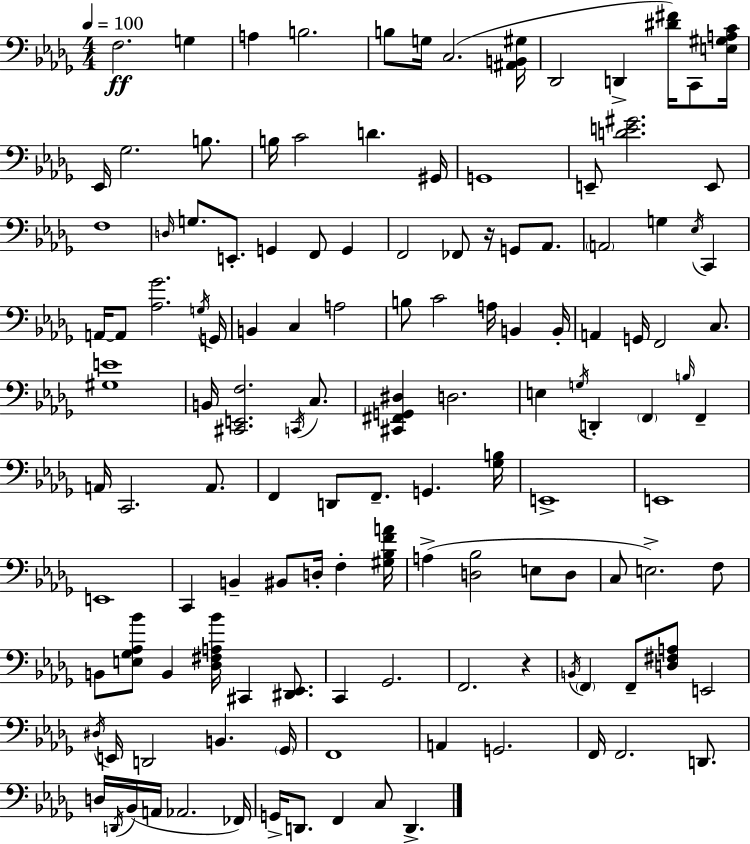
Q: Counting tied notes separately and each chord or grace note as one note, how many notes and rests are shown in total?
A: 131